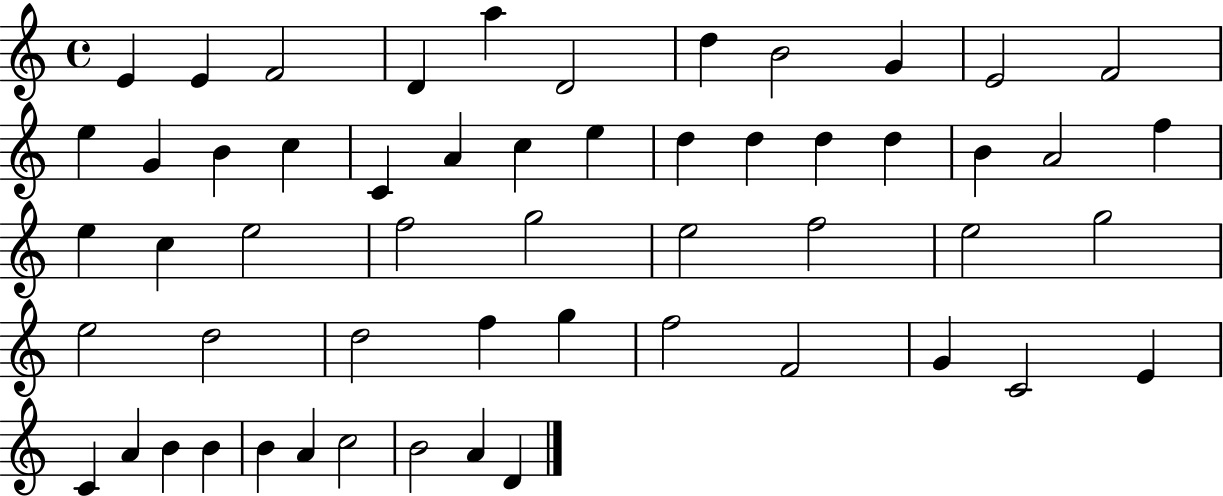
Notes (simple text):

E4/q E4/q F4/h D4/q A5/q D4/h D5/q B4/h G4/q E4/h F4/h E5/q G4/q B4/q C5/q C4/q A4/q C5/q E5/q D5/q D5/q D5/q D5/q B4/q A4/h F5/q E5/q C5/q E5/h F5/h G5/h E5/h F5/h E5/h G5/h E5/h D5/h D5/h F5/q G5/q F5/h F4/h G4/q C4/h E4/q C4/q A4/q B4/q B4/q B4/q A4/q C5/h B4/h A4/q D4/q